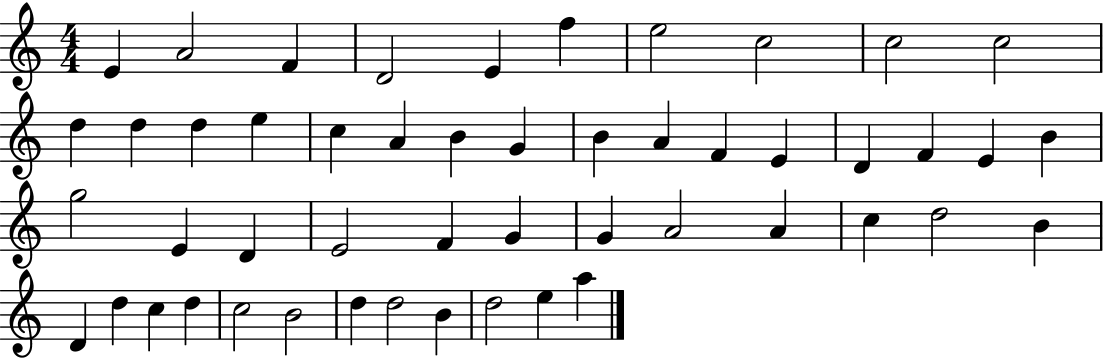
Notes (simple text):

E4/q A4/h F4/q D4/h E4/q F5/q E5/h C5/h C5/h C5/h D5/q D5/q D5/q E5/q C5/q A4/q B4/q G4/q B4/q A4/q F4/q E4/q D4/q F4/q E4/q B4/q G5/h E4/q D4/q E4/h F4/q G4/q G4/q A4/h A4/q C5/q D5/h B4/q D4/q D5/q C5/q D5/q C5/h B4/h D5/q D5/h B4/q D5/h E5/q A5/q